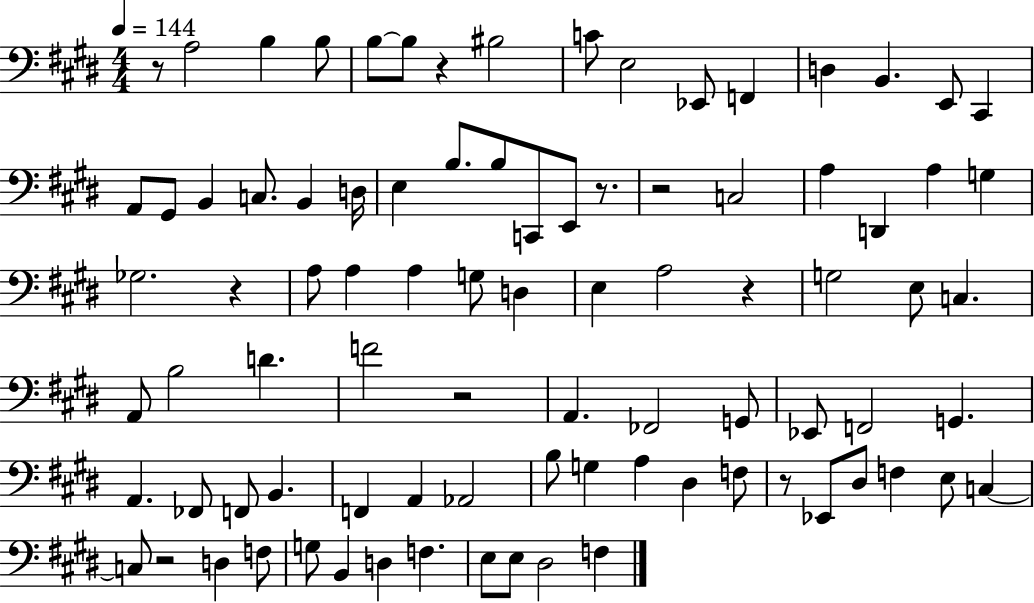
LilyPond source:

{
  \clef bass
  \numericTimeSignature
  \time 4/4
  \key e \major
  \tempo 4 = 144
  r8 a2 b4 b8 | b8~ b8 r4 bis2 | c'8 e2 ees,8 f,4 | d4 b,4. e,8 cis,4 | \break a,8 gis,8 b,4 c8. b,4 d16 | e4 b8. b8 c,8 e,8 r8. | r2 c2 | a4 d,4 a4 g4 | \break ges2. r4 | a8 a4 a4 g8 d4 | e4 a2 r4 | g2 e8 c4. | \break a,8 b2 d'4. | f'2 r2 | a,4. fes,2 g,8 | ees,8 f,2 g,4. | \break a,4. fes,8 f,8 b,4. | f,4 a,4 aes,2 | b8 g4 a4 dis4 f8 | r8 ees,8 dis8 f4 e8 c4~ | \break c8 r2 d4 f8 | g8 b,4 d4 f4. | e8 e8 dis2 f4 | \bar "|."
}